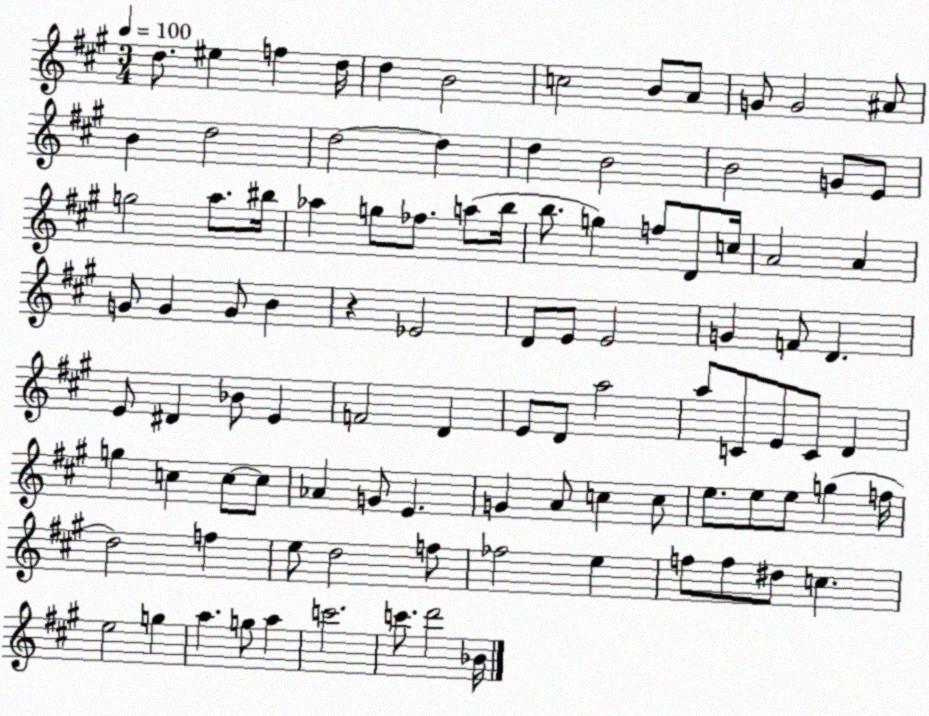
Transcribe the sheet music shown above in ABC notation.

X:1
T:
M:3/4
L:1/8
Q:1/4=100
K:A
d3/2 ^e2 =f2 d/2 | d2 B4 | =c4 B A | =G =G4 ^A |
B2 d4 | d4- d2 | d2 B4 | B4 =G E |
=g4 a3/2 ^b/2 | _a2 =g _f3/2 (=a b/2 | b3/2 =g2) =f D =c/2 | A4 A2 |
=G =G2 =G B2 | z2 _E4 | D E E4 | =G2 =F D3 |
E ^D2 _B E2 | =F4 D2 | E D a4 | a =C E =C D2 |
=g2 =c2 =c- =c | _A2 =G E3 | =G2 A =c2 =c | e3/2 e e (=g2 =f/2 |
d4) =f2 | e d4 =f | _f4 e2 | =f =f ^d =c3 |
e4 =g2 | a3 =g a2 | =c'6 | =c'3/2 d'4 _B/2 |]